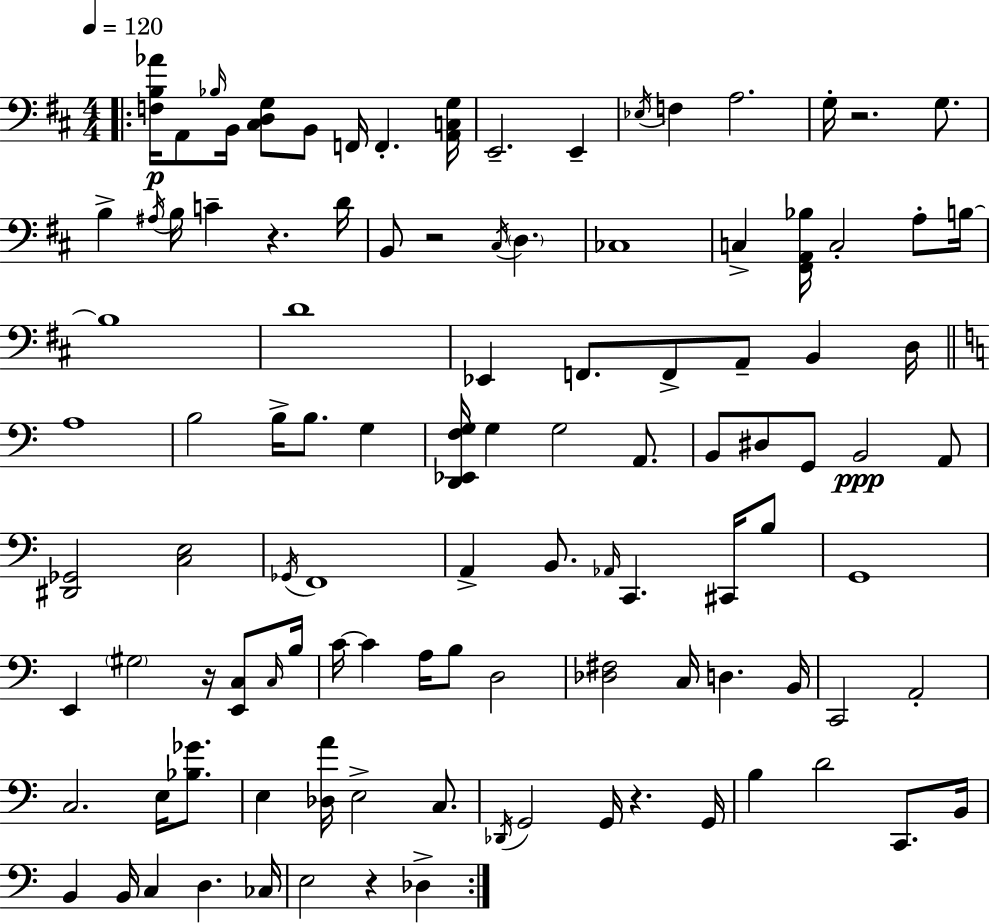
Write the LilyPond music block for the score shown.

{
  \clef bass
  \numericTimeSignature
  \time 4/4
  \key d \major
  \tempo 4 = 120
  \repeat volta 2 { \bar ".|:" <f b aes'>16\p a,8 \grace { bes16 } b,16 <cis d g>8 b,8 f,16 f,4.-. <a, c g>16 | e,2.-- e,4-- | \acciaccatura { ees16 } f4 a2. | g16-. r2. g8. | \break b4-> \acciaccatura { ais16 } b16 c'4-- r4. d'16 | b,8 r2 \acciaccatura { cis16 } \parenthesize d4. | ces1 | c4-> <fis, a, bes>16 c2-. a8-. b16~ | \break b1 | d'1 | ees,4 f,8. f,8-> a,8-- b,4 d16 | \bar "||" \break \key c \major a1 | b2 b16-> b8. g4 | <d, ees, f g>16 g4 g2 a,8. | b,8 dis8 g,8 b,2\ppp a,8 | \break <dis, ges,>2 <c e>2 | \acciaccatura { ges,16 } f,1 | a,4-> b,8. \grace { aes,16 } c,4. cis,16 b8 | g,1 | \break e,4 \parenthesize gis2 r16 <e, c>8 \grace { c16 } b16 | c'16~ c'4 a16 b8 d2 | <des fis>2 c16 d4. b,16 | c,2 a,2-. | \break c2. e16 <bes ges'>8. | e4 <des a'>16 e2-> c8. | \acciaccatura { des,16 } g,2 g,16 r4. g,16 | b4 d'2 c,8. b,16 | \break b,4 b,16 c4 d4. ces16 | e2 r4 des4-> | }
}